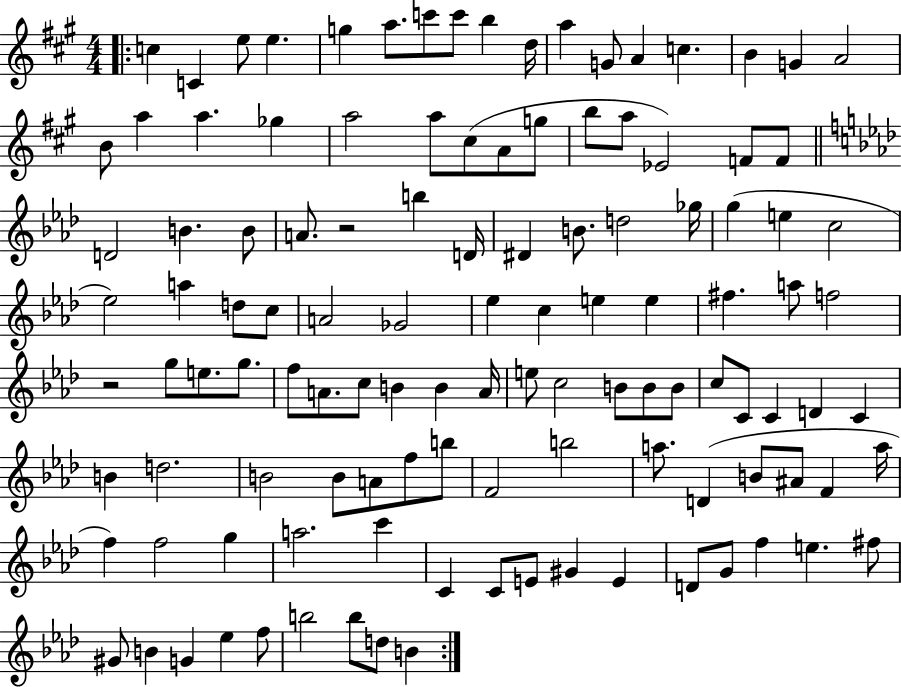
C5/q C4/q E5/e E5/q. G5/q A5/e. C6/e C6/e B5/q D5/s A5/q G4/e A4/q C5/q. B4/q G4/q A4/h B4/e A5/q A5/q. Gb5/q A5/h A5/e C#5/e A4/e G5/e B5/e A5/e Eb4/h F4/e F4/e D4/h B4/q. B4/e A4/e. R/h B5/q D4/s D#4/q B4/e. D5/h Gb5/s G5/q E5/q C5/h Eb5/h A5/q D5/e C5/e A4/h Gb4/h Eb5/q C5/q E5/q E5/q F#5/q. A5/e F5/h R/h G5/e E5/e. G5/e. F5/e A4/e. C5/e B4/q B4/q A4/s E5/e C5/h B4/e B4/e B4/e C5/e C4/e C4/q D4/q C4/q B4/q D5/h. B4/h B4/e A4/e F5/e B5/e F4/h B5/h A5/e. D4/q B4/e A#4/e F4/q A5/s F5/q F5/h G5/q A5/h. C6/q C4/q C4/e E4/e G#4/q E4/q D4/e G4/e F5/q E5/q. F#5/e G#4/e B4/q G4/q Eb5/q F5/e B5/h B5/e D5/e B4/q